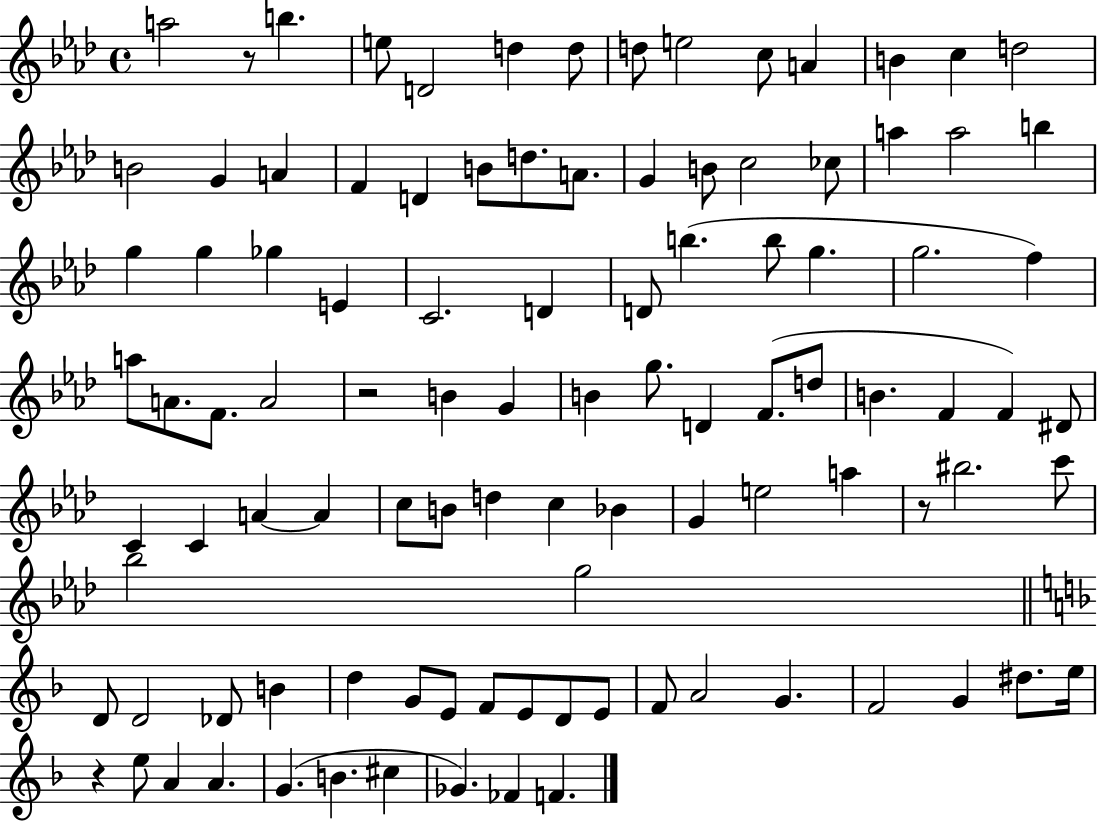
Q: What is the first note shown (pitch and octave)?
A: A5